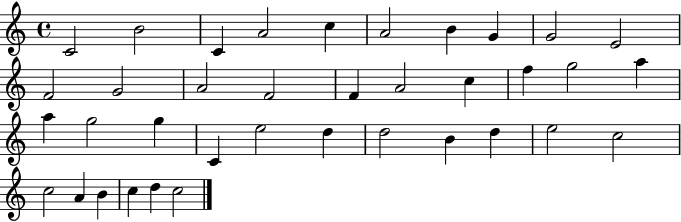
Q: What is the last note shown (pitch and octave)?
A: C5